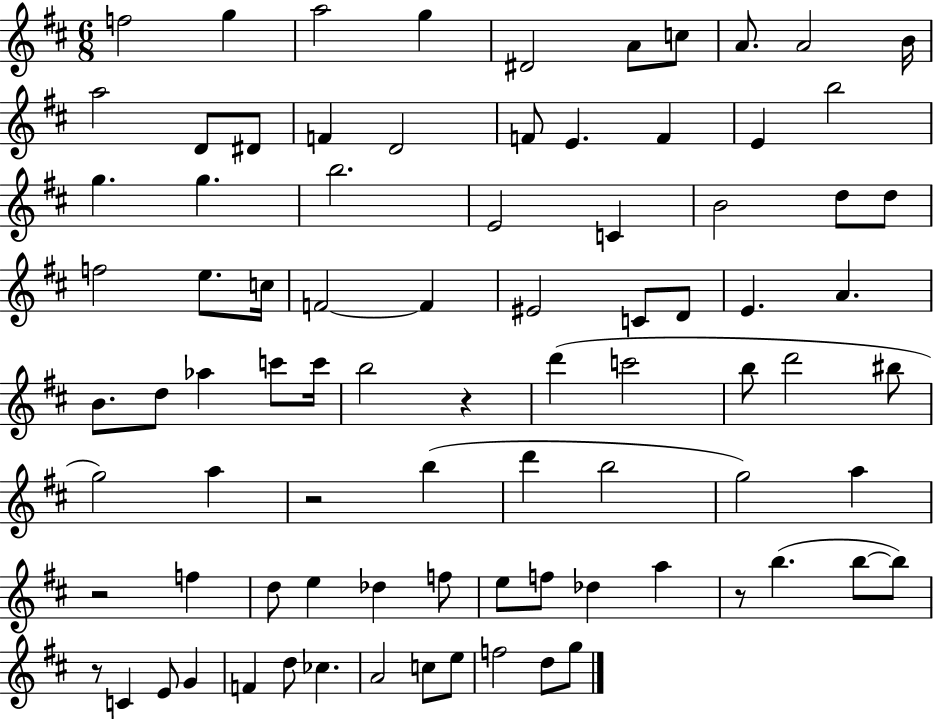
{
  \clef treble
  \numericTimeSignature
  \time 6/8
  \key d \major
  f''2 g''4 | a''2 g''4 | dis'2 a'8 c''8 | a'8. a'2 b'16 | \break a''2 d'8 dis'8 | f'4 d'2 | f'8 e'4. f'4 | e'4 b''2 | \break g''4. g''4. | b''2. | e'2 c'4 | b'2 d''8 d''8 | \break f''2 e''8. c''16 | f'2~ f'4 | eis'2 c'8 d'8 | e'4. a'4. | \break b'8. d''8 aes''4 c'''8 c'''16 | b''2 r4 | d'''4( c'''2 | b''8 d'''2 bis''8 | \break g''2) a''4 | r2 b''4( | d'''4 b''2 | g''2) a''4 | \break r2 f''4 | d''8 e''4 des''4 f''8 | e''8 f''8 des''4 a''4 | r8 b''4.( b''8~ b''8) | \break r8 c'4 e'8 g'4 | f'4 d''8 ces''4. | a'2 c''8 e''8 | f''2 d''8 g''8 | \break \bar "|."
}